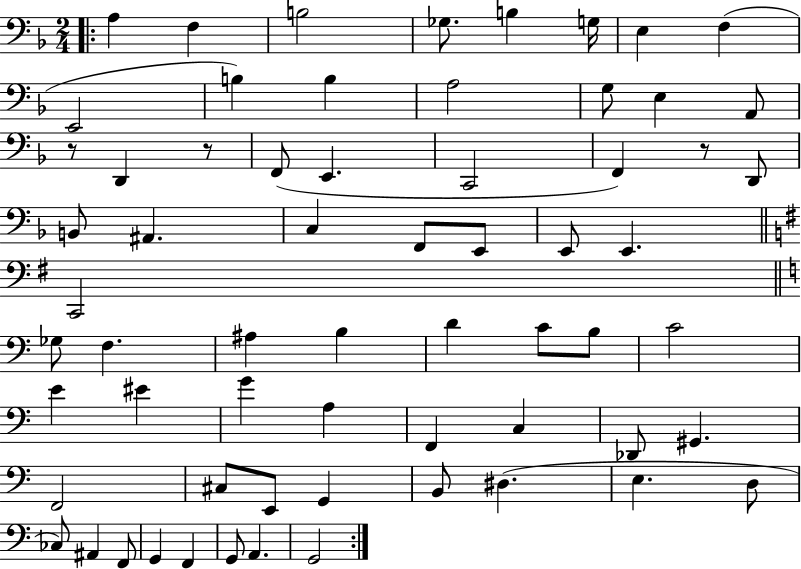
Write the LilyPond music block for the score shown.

{
  \clef bass
  \numericTimeSignature
  \time 2/4
  \key f \major
  \repeat volta 2 { \bar ".|:" a4 f4 | b2 | ges8. b4 g16 | e4 f4( | \break e,2 | b4) b4 | a2 | g8 e4 a,8 | \break r8 d,4 r8 | f,8( e,4. | c,2 | f,4) r8 d,8 | \break b,8 ais,4. | c4 f,8 e,8 | e,8 e,4. | \bar "||" \break \key g \major c,2 | \bar "||" \break \key c \major ges8 f4. | ais4 b4 | d'4 c'8 b8 | c'2 | \break e'4 eis'4 | g'4 a4 | f,4 c4 | des,8 gis,4. | \break f,2 | cis8 e,8 g,4 | b,8 dis4.( | e4. d8 | \break ces8) ais,4 f,8 | g,4 f,4 | g,8 a,4. | g,2 | \break }
}